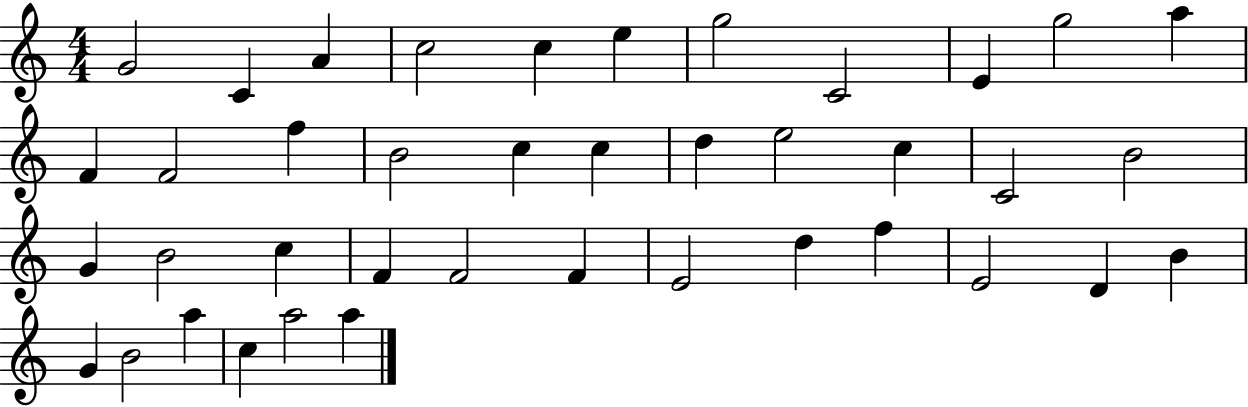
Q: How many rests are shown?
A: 0